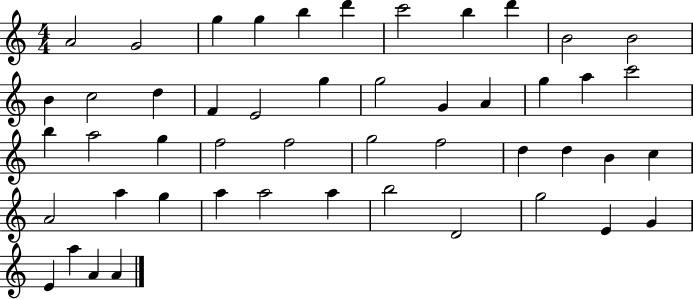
X:1
T:
M:4/4
L:1/8
K:C
A4 G4 | g2 g2 b2 d'2 | c'4 b2 d'2 | B4 B4 |
B2 c4 d2 | F2 E4 g2 | g4 G2 A2 | g2 a2 c'4 |
b2 a4 g2 | f4 f4 | g4 f4 | d2 d2 B2 c2 |
A4 a2 g2 | a2 a4 a2 | b4 D4 | g4 E2 G2 |
E2 a2 A2 A2 |]